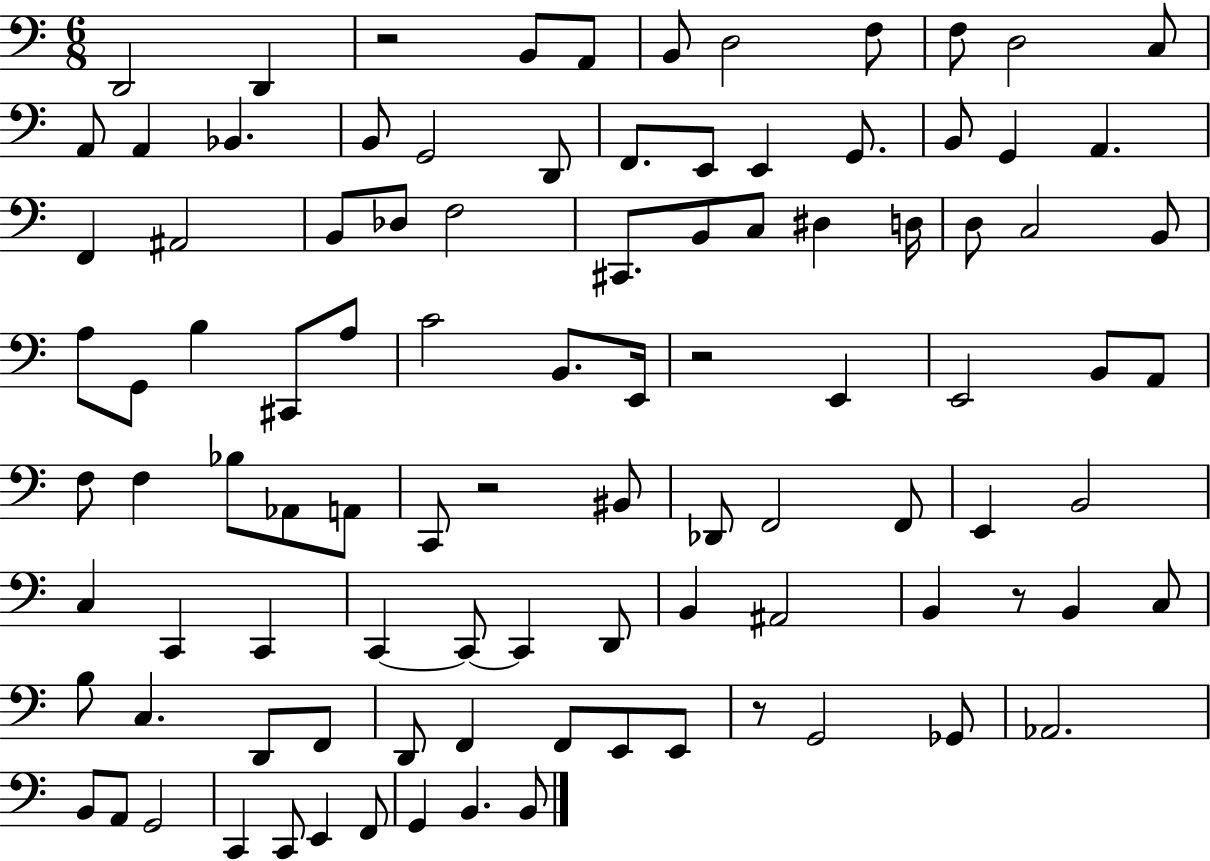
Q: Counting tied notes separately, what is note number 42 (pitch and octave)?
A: C4